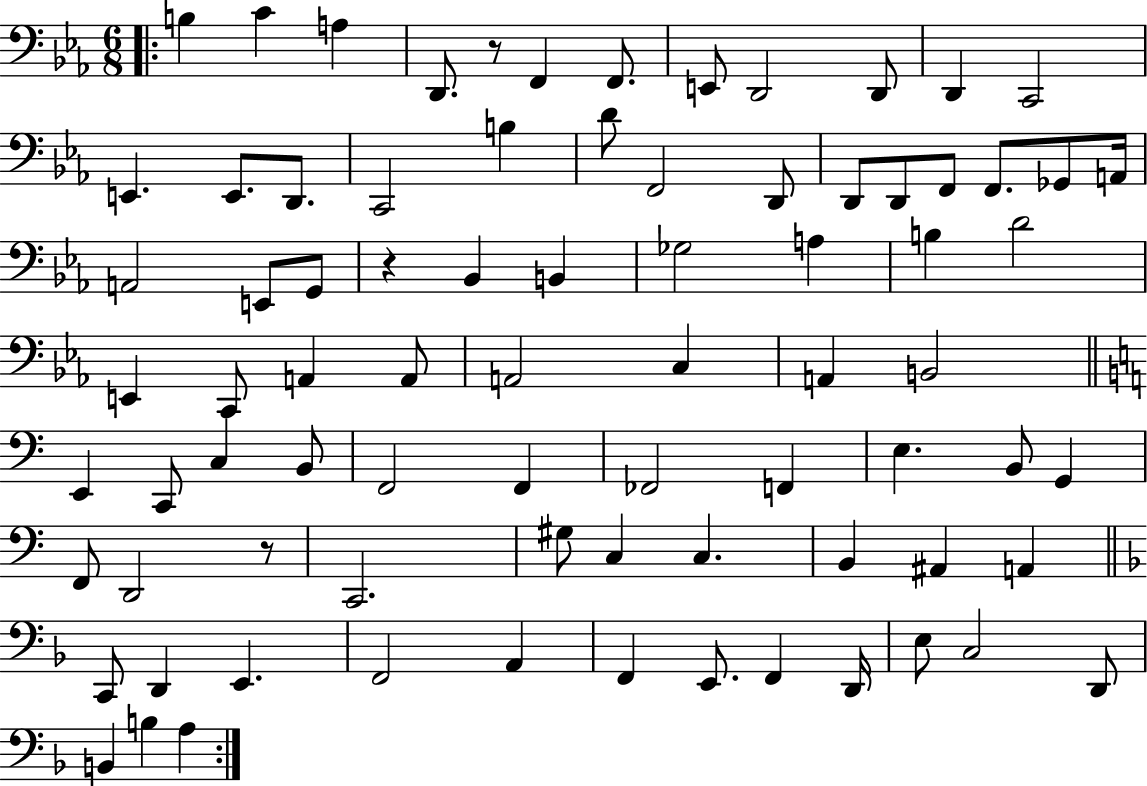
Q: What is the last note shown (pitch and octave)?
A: A3